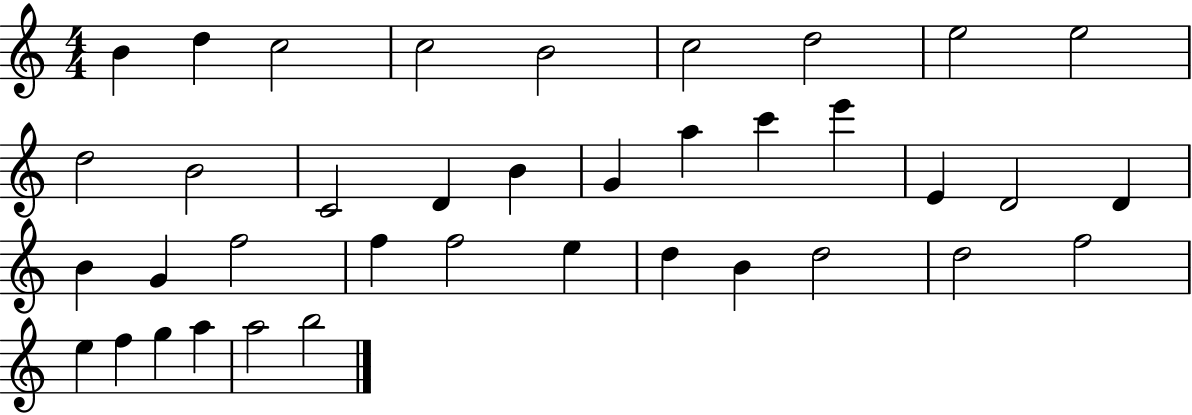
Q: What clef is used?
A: treble